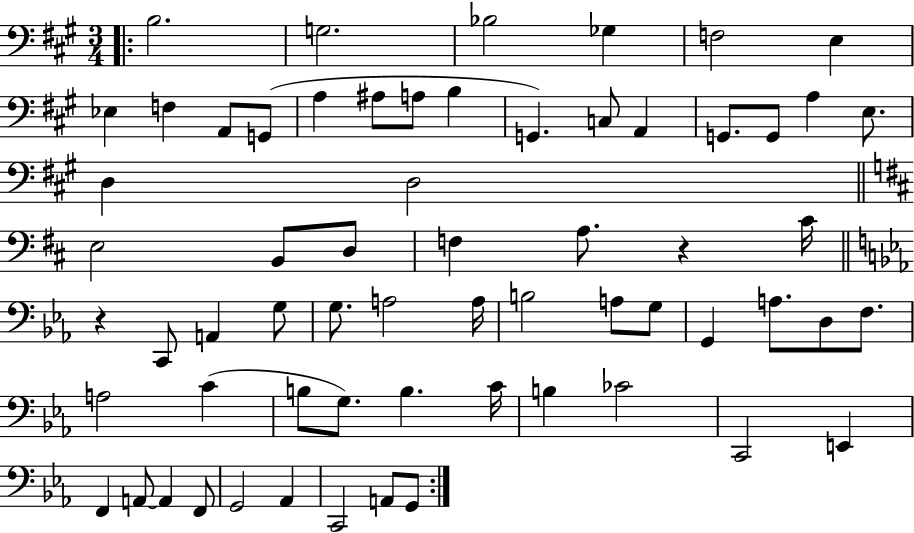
B3/h. G3/h. Bb3/h Gb3/q F3/h E3/q Eb3/q F3/q A2/e G2/e A3/q A#3/e A3/e B3/q G2/q. C3/e A2/q G2/e. G2/e A3/q E3/e. D3/q D3/h E3/h B2/e D3/e F3/q A3/e. R/q C#4/s R/q C2/e A2/q G3/e G3/e. A3/h A3/s B3/h A3/e G3/e G2/q A3/e. D3/e F3/e. A3/h C4/q B3/e G3/e. B3/q. C4/s B3/q Cb4/h C2/h E2/q F2/q A2/e A2/q F2/e G2/h Ab2/q C2/h A2/e G2/e